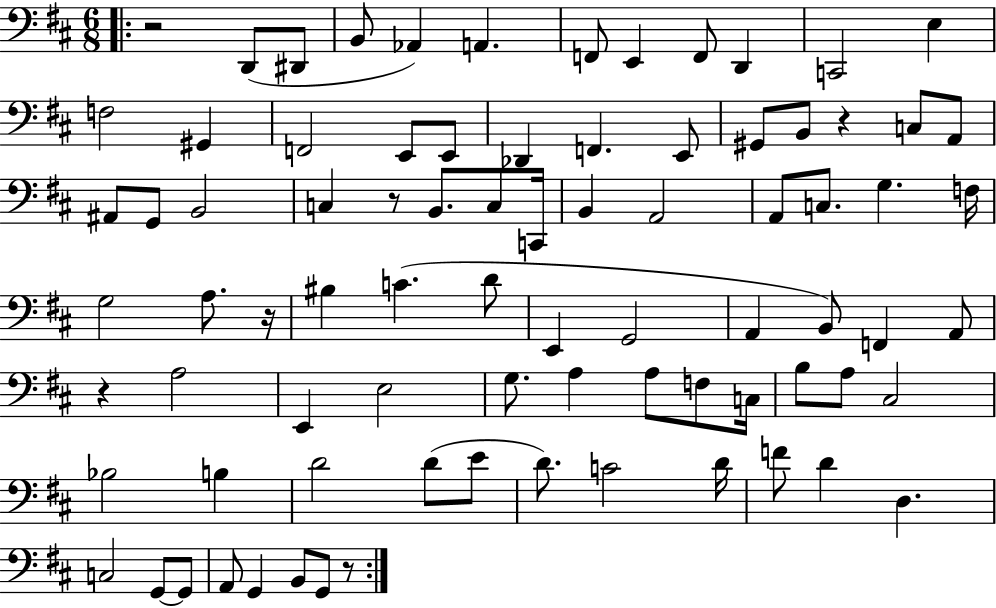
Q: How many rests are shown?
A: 6